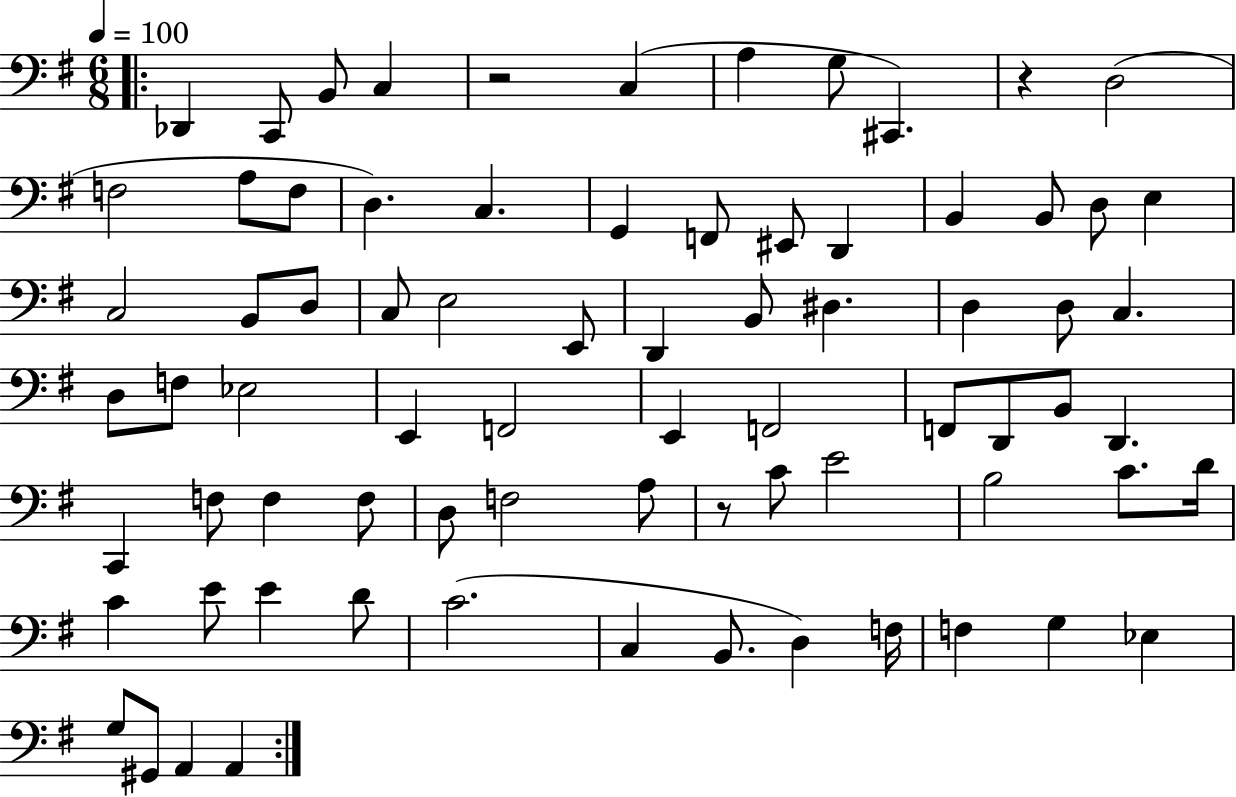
{
  \clef bass
  \numericTimeSignature
  \time 6/8
  \key g \major
  \tempo 4 = 100
  \repeat volta 2 { \bar ".|:" des,4 c,8 b,8 c4 | r2 c4( | a4 g8 cis,4.) | r4 d2( | \break f2 a8 f8 | d4.) c4. | g,4 f,8 eis,8 d,4 | b,4 b,8 d8 e4 | \break c2 b,8 d8 | c8 e2 e,8 | d,4 b,8 dis4. | d4 d8 c4. | \break d8 f8 ees2 | e,4 f,2 | e,4 f,2 | f,8 d,8 b,8 d,4. | \break c,4 f8 f4 f8 | d8 f2 a8 | r8 c'8 e'2 | b2 c'8. d'16 | \break c'4 e'8 e'4 d'8 | c'2.( | c4 b,8. d4) f16 | f4 g4 ees4 | \break g8 gis,8 a,4 a,4 | }
}